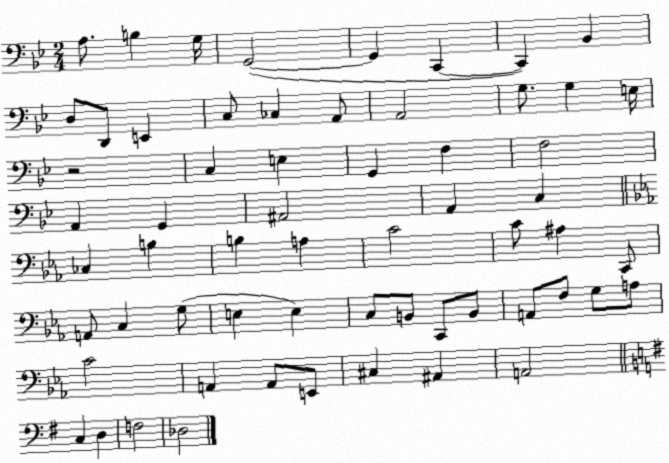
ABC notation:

X:1
T:
M:2/4
L:1/8
K:Bb clef=bass
A,3/2 =B,2 G,/2 | (G,,4- | G,,2 C,,2- | C,,2) B,,2 |
D, D,, =E,,2 | C, _C,2 A,, | A,,4 | G,3/2 G,2 =E,/2 |
z4 | C,2 =E,2 | G,,2 F,2 | F,4 |
A,,2 G,,2 | ^A,,4 | A,,2 C,2 ||
K:Cm clef=bass
_C,2 =B,2 | =B,2 =A,2 | C4 | C ^A,2 C,, |
=A,, C,2 (G, | =E,2 =E,2) | C, =B,, C,, =B,, | =A,, F, G, =A, |
C4 | =A,,2 =A,, =E,, | ^C,2 ^A,,2 | =A,,4 ||
K:G clef=bass
C,2 D,2 | =F,4 | _D,4 |]